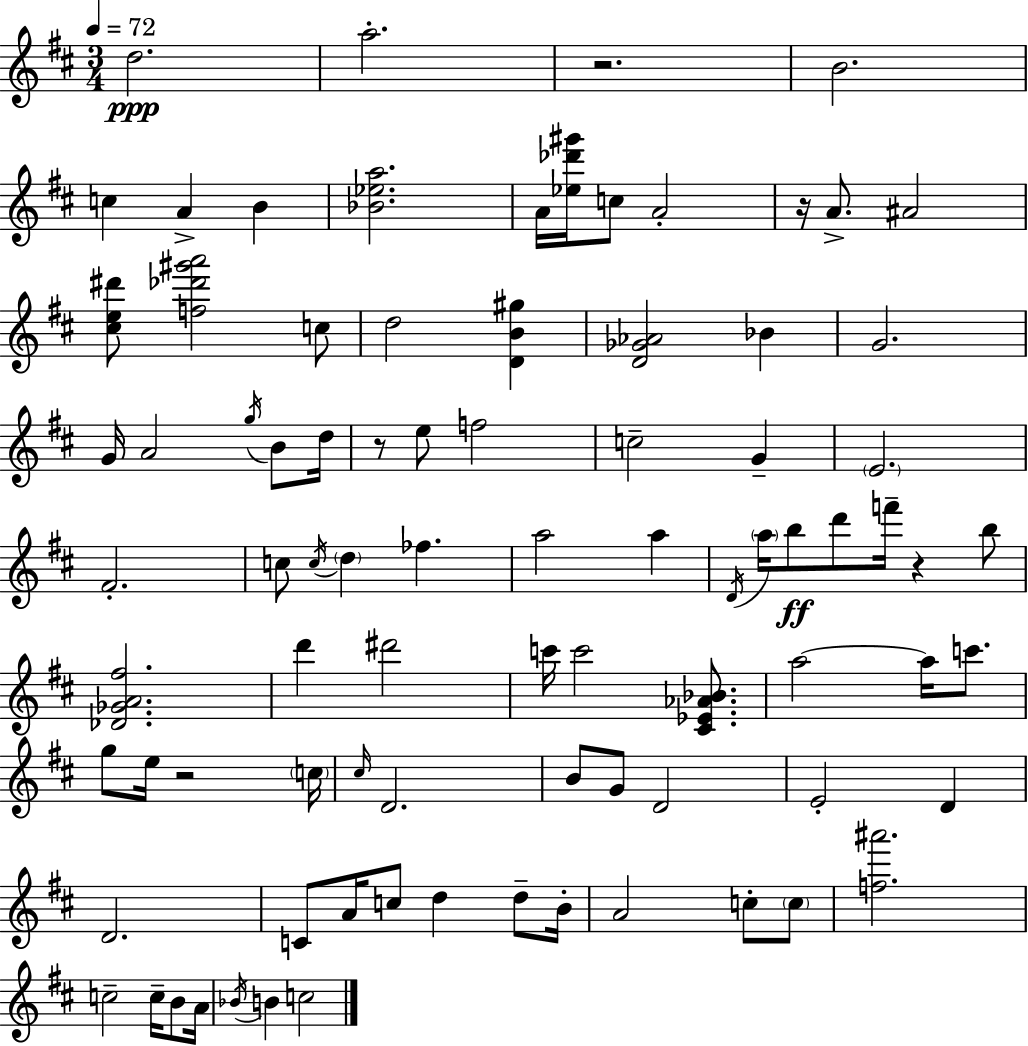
X:1
T:
M:3/4
L:1/8
Q:1/4=72
K:D
!ppp!d6 | .a6 | z6 | B6 |
=c2 !accent!A2 B2 | [_B_ea]6 | A/2 [_e_d'^g']/2 =c .A4 | z/2 !accent!A3/2 ^A4 |
[ce^d'] [=f_d'^g'a']4 =c | d4 [DB^g]2 | [D_G_A]4 _B2 | G6 |
G/2 A4 {/g/2} B d/2 | z e =f4 | !tenuto!=c4 !tenuto!G2 | E6 |
.F6 | =c {/=c/2} d2 _f3 | a4 a2 | {/D/2} a/2 !ff!b d' !tenuto!=f'/2 z2 b |
[_D_GAf]6 | d'2 ^d'4 | =c'/2 =c'4 [^C_E_A_B]3/2 | a4- a/2 =c'3/2 |
g e/2 z4 =c/2 | {c/2} D6 | B G D4 | .E4 D2 |
D6 | =C A/2 =c d2 !tenuto!d .B/2 | A4 .=c =c | [=f^a']6 |
!tenuto!=c4 !tenuto!=c/2 B A/2 | {/_B/2} =B2 =c4 |]